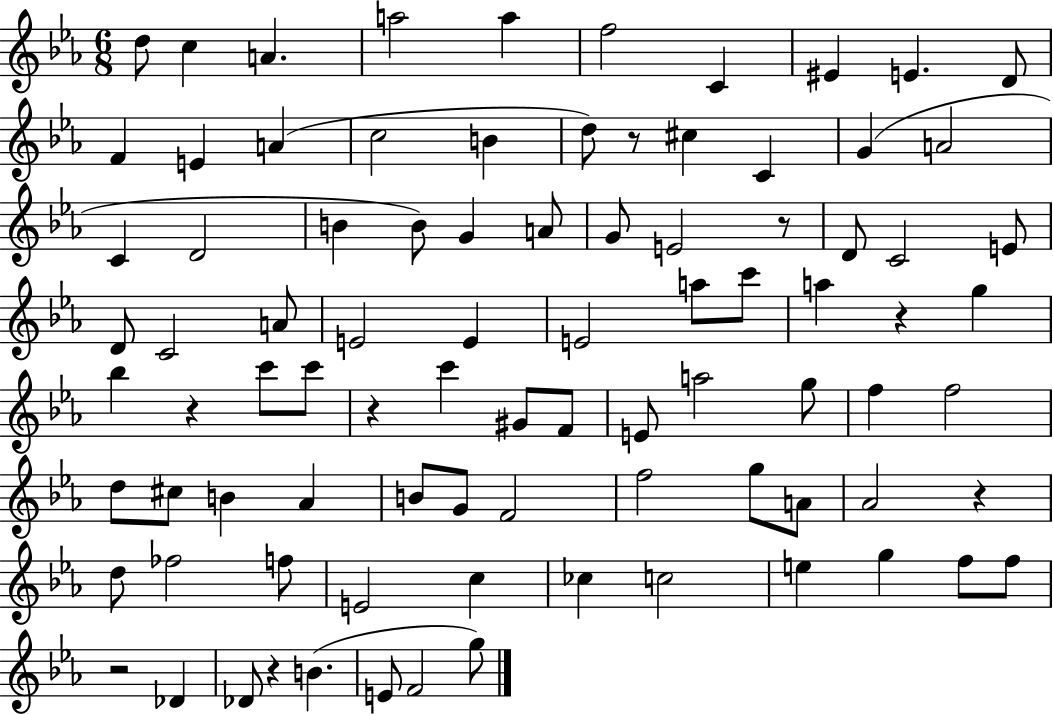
D5/e C5/q A4/q. A5/h A5/q F5/h C4/q E#4/q E4/q. D4/e F4/q E4/q A4/q C5/h B4/q D5/e R/e C#5/q C4/q G4/q A4/h C4/q D4/h B4/q B4/e G4/q A4/e G4/e E4/h R/e D4/e C4/h E4/e D4/e C4/h A4/e E4/h E4/q E4/h A5/e C6/e A5/q R/q G5/q Bb5/q R/q C6/e C6/e R/q C6/q G#4/e F4/e E4/e A5/h G5/e F5/q F5/h D5/e C#5/e B4/q Ab4/q B4/e G4/e F4/h F5/h G5/e A4/e Ab4/h R/q D5/e Fb5/h F5/e E4/h C5/q Cb5/q C5/h E5/q G5/q F5/e F5/e R/h Db4/q Db4/e R/q B4/q. E4/e F4/h G5/e